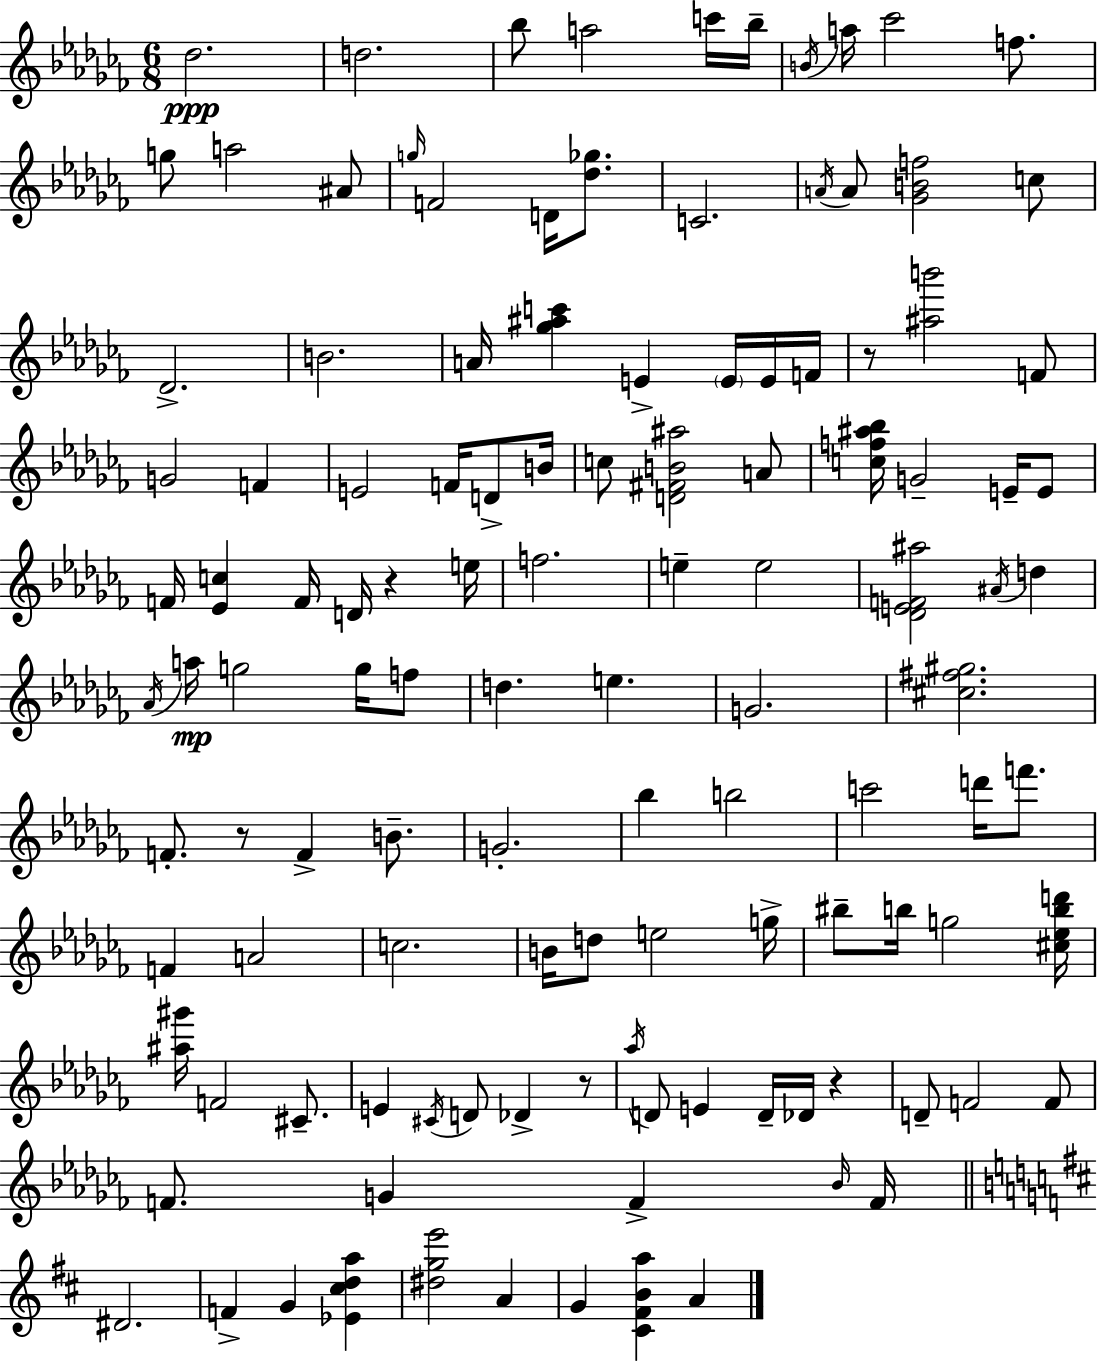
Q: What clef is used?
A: treble